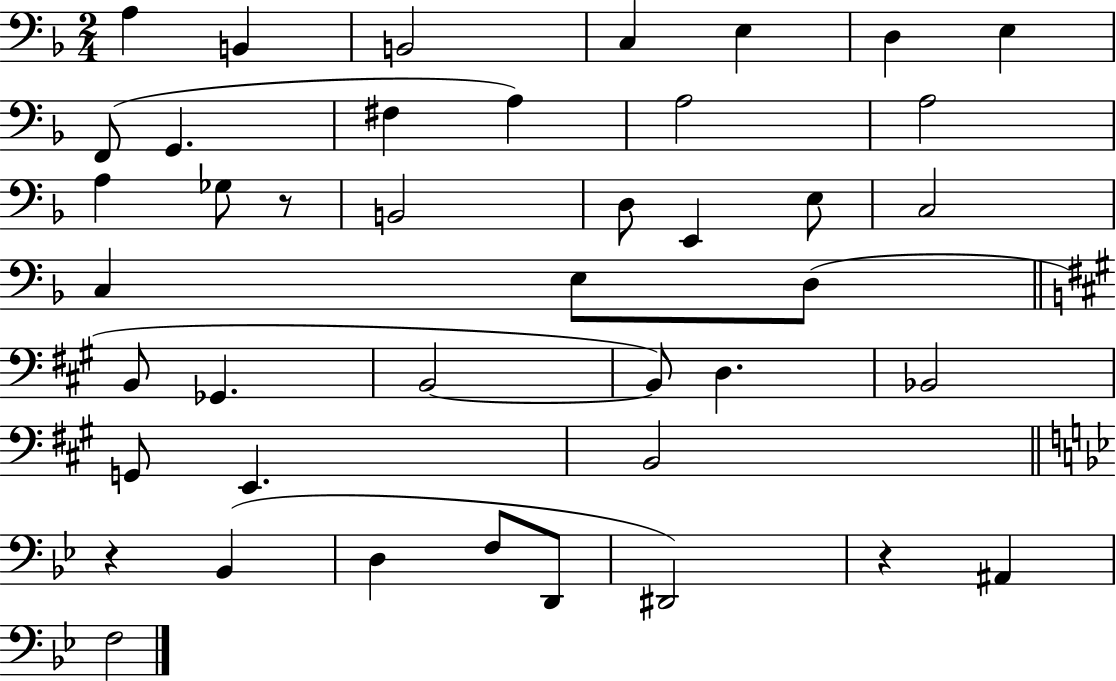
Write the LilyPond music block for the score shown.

{
  \clef bass
  \numericTimeSignature
  \time 2/4
  \key f \major
  a4 b,4 | b,2 | c4 e4 | d4 e4 | \break f,8( g,4. | fis4 a4) | a2 | a2 | \break a4 ges8 r8 | b,2 | d8 e,4 e8 | c2 | \break c4 e8 d8( | \bar "||" \break \key a \major b,8 ges,4. | b,2~ | b,8) d4. | bes,2 | \break g,8 e,4. | b,2 | \bar "||" \break \key bes \major r4 bes,4( | d4 f8 d,8 | dis,2) | r4 ais,4 | \break f2 | \bar "|."
}